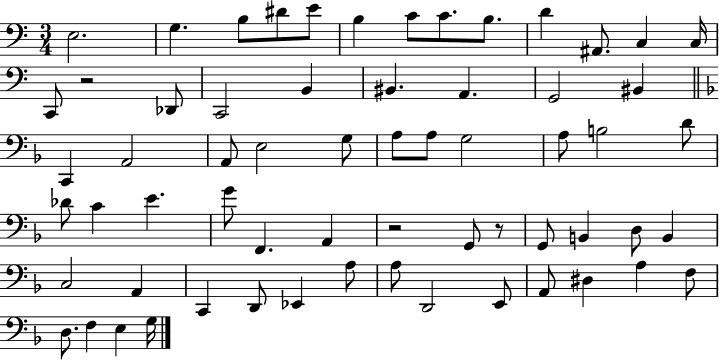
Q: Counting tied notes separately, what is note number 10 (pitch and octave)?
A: D4